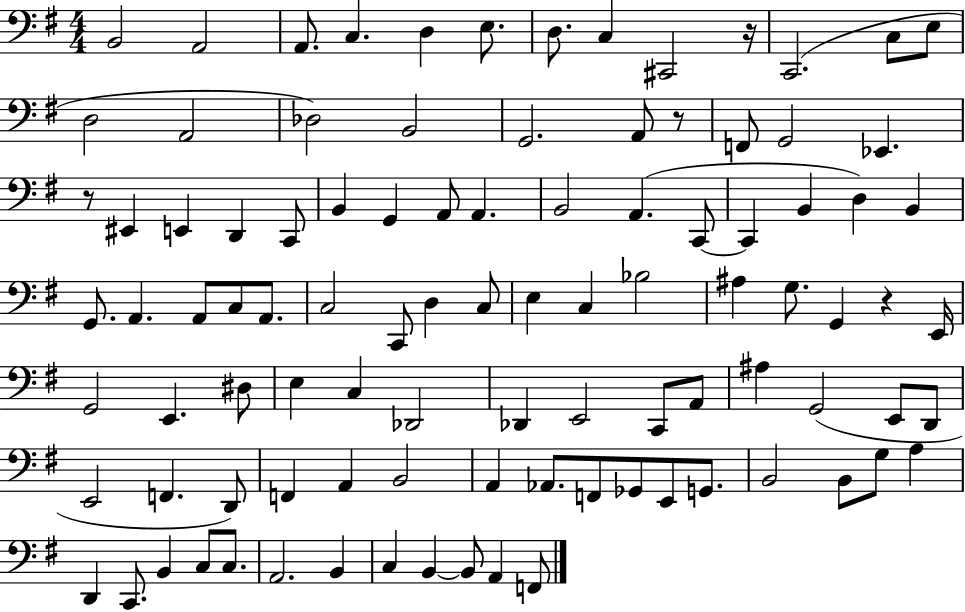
B2/h A2/h A2/e. C3/q. D3/q E3/e. D3/e. C3/q C#2/h R/s C2/h. C3/e E3/e D3/h A2/h Db3/h B2/h G2/h. A2/e R/e F2/e G2/h Eb2/q. R/e E#2/q E2/q D2/q C2/e B2/q G2/q A2/e A2/q. B2/h A2/q. C2/e C2/q B2/q D3/q B2/q G2/e. A2/q. A2/e C3/e A2/e. C3/h C2/e D3/q C3/e E3/q C3/q Bb3/h A#3/q G3/e. G2/q R/q E2/s G2/h E2/q. D#3/e E3/q C3/q Db2/h Db2/q E2/h C2/e A2/e A#3/q G2/h E2/e D2/e E2/h F2/q. D2/e F2/q A2/q B2/h A2/q Ab2/e. F2/e Gb2/e E2/e G2/e. B2/h B2/e G3/e A3/q D2/q C2/e. B2/q C3/e C3/e. A2/h. B2/q C3/q B2/q B2/e A2/q F2/e